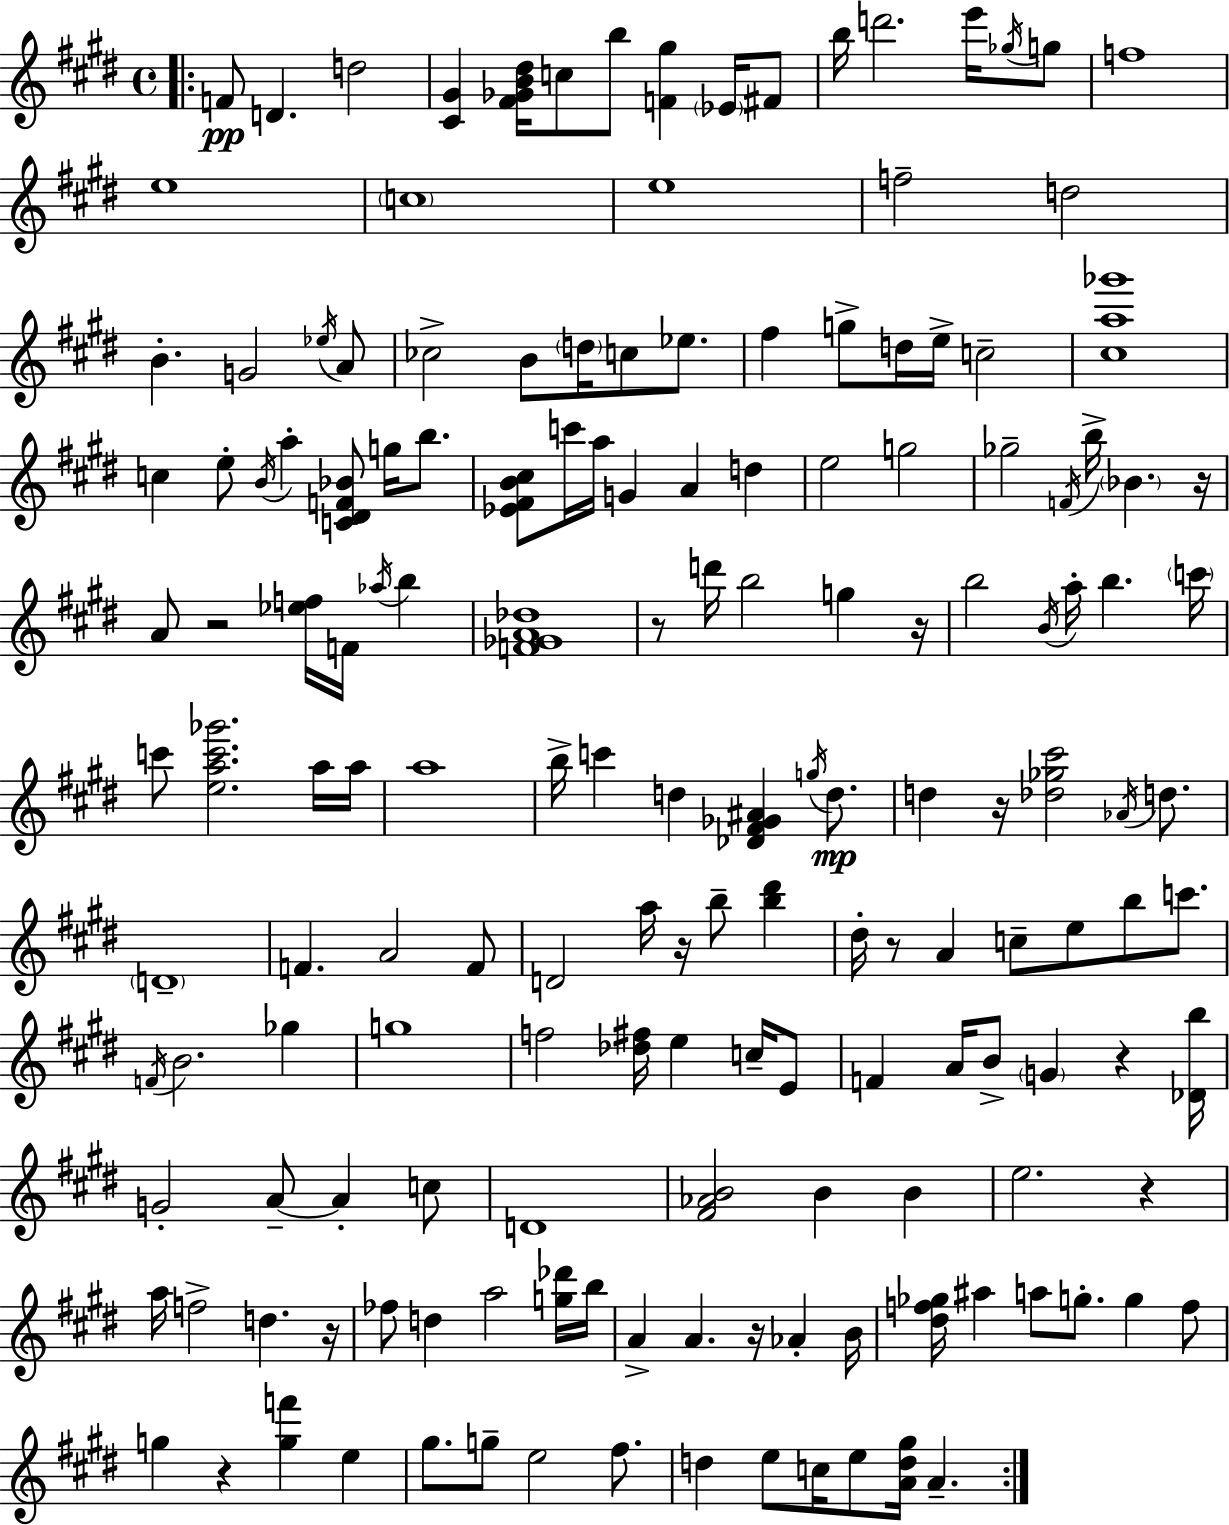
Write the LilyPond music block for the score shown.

{
  \clef treble
  \time 4/4
  \defaultTimeSignature
  \key e \major
  \repeat volta 2 { \bar ".|:" f'8\pp d'4. d''2 | <cis' gis'>4 <fis' ges' b' dis''>16 c''8 b''8 <f' gis''>4 \parenthesize ees'16 fis'8 | b''16 d'''2. e'''16 \acciaccatura { ges''16 } g''8 | f''1 | \break e''1 | \parenthesize c''1 | e''1 | f''2-- d''2 | \break b'4.-. g'2 \acciaccatura { ees''16 } a'8 | ces''2-> b'8 \parenthesize d''16 c''8 ees''8. | fis''4 g''8-> d''16 e''16-> c''2-- | <cis'' a'' ges'''>1 | \break c''4 e''8-. \acciaccatura { b'16 } a''4-. <c' dis' f' bes'>8 g''16 b''8. | <ees' fis' b' cis''>8 c'''16 a''16 g'4 a'4 d''4 | e''2 g''2 | ges''2-- \acciaccatura { f'16 } b''16-> \parenthesize bes'4. r16 | \break a'8 r2 <ees'' f''>16 f'16 \acciaccatura { aes''16 } b''4 | <f' ges' a' des''>1 | r8 d'''16 b''2 g''4 r16 | b''2 \acciaccatura { b'16 } a''16-. b''4. \parenthesize c'''16 | \break c'''8 <e'' a'' c''' ges'''>2. a''16 a''16 | a''1 | b''16-> c'''4 d''4 <des' fis' ges' ais'>4 \acciaccatura { g''16 }\mp d''8. | d''4 r16 <des'' ges'' cis'''>2 \acciaccatura { aes'16 } d''8. | \break \parenthesize d'1-- | f'4. a'2 f'8 | d'2 a''16 r16 b''8-- <b'' dis'''>4 | dis''16-. r8 a'4 c''8-- e''8 b''8 c'''8. | \break \acciaccatura { f'16 } b'2. ges''4 | g''1 | f''2 <des'' fis''>16 e''4 c''16-- e'8 | f'4 a'16 b'8-> \parenthesize g'4 r4 <des' b''>16 | \break g'2-. a'8--~ a'4-. c''8 | d'1 | <fis' aes' b'>2 b'4 b'4 | e''2. r4 | \break a''16 f''2-> d''4. r16 | fes''8 d''4 a''2 <g'' des'''>16 b''16 | a'4-> a'4. r16 aes'4-. b'16 | <dis'' f'' ges''>16 ais''4 a''8 g''8.-. g''4 f''8 | \break g''4 r4 <g'' f'''>4 e''4 | gis''8. g''8-- e''2 fis''8. | d''4 e''8 c''16 e''8 <a' d'' gis''>16 a'4.-- | }
}